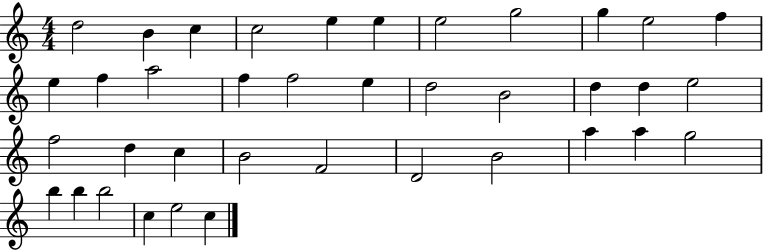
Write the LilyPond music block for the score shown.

{
  \clef treble
  \numericTimeSignature
  \time 4/4
  \key c \major
  d''2 b'4 c''4 | c''2 e''4 e''4 | e''2 g''2 | g''4 e''2 f''4 | \break e''4 f''4 a''2 | f''4 f''2 e''4 | d''2 b'2 | d''4 d''4 e''2 | \break f''2 d''4 c''4 | b'2 f'2 | d'2 b'2 | a''4 a''4 g''2 | \break b''4 b''4 b''2 | c''4 e''2 c''4 | \bar "|."
}